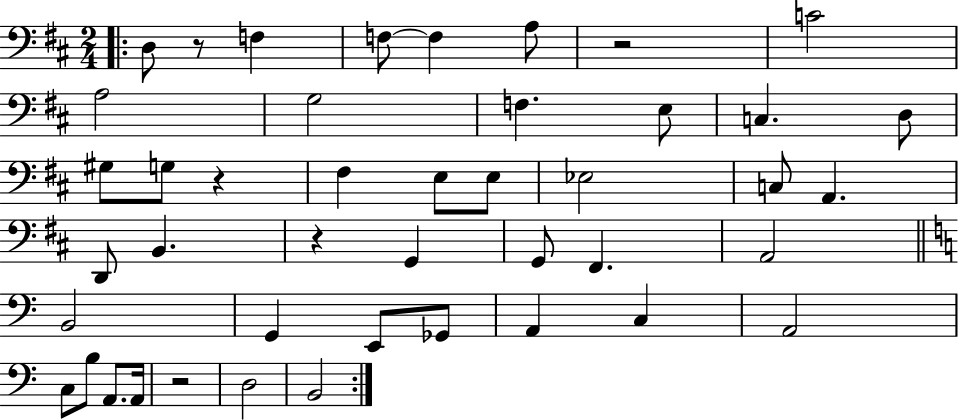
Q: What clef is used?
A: bass